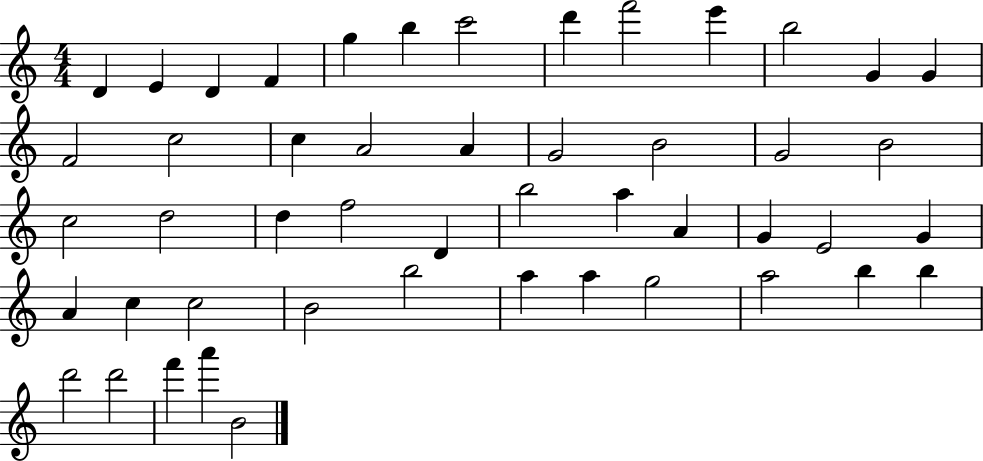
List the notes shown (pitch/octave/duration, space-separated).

D4/q E4/q D4/q F4/q G5/q B5/q C6/h D6/q F6/h E6/q B5/h G4/q G4/q F4/h C5/h C5/q A4/h A4/q G4/h B4/h G4/h B4/h C5/h D5/h D5/q F5/h D4/q B5/h A5/q A4/q G4/q E4/h G4/q A4/q C5/q C5/h B4/h B5/h A5/q A5/q G5/h A5/h B5/q B5/q D6/h D6/h F6/q A6/q B4/h